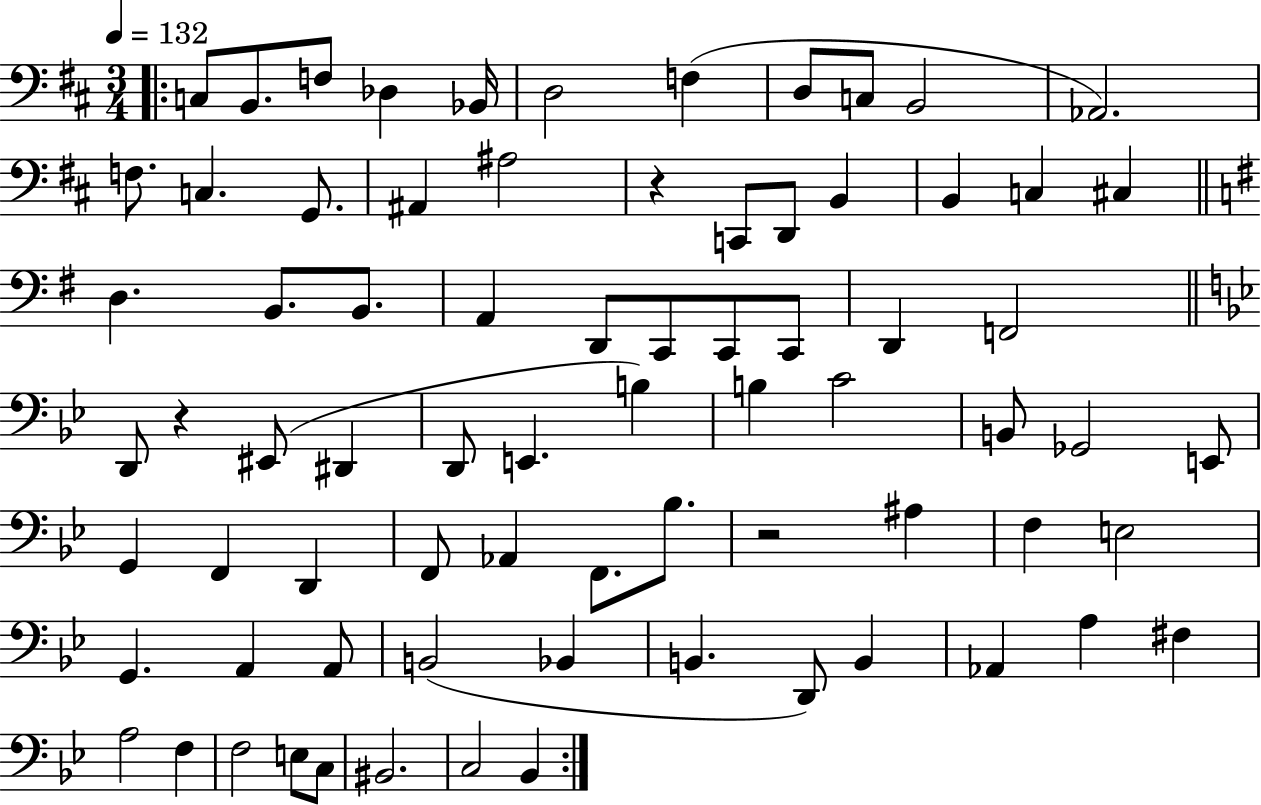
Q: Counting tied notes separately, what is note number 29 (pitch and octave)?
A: C2